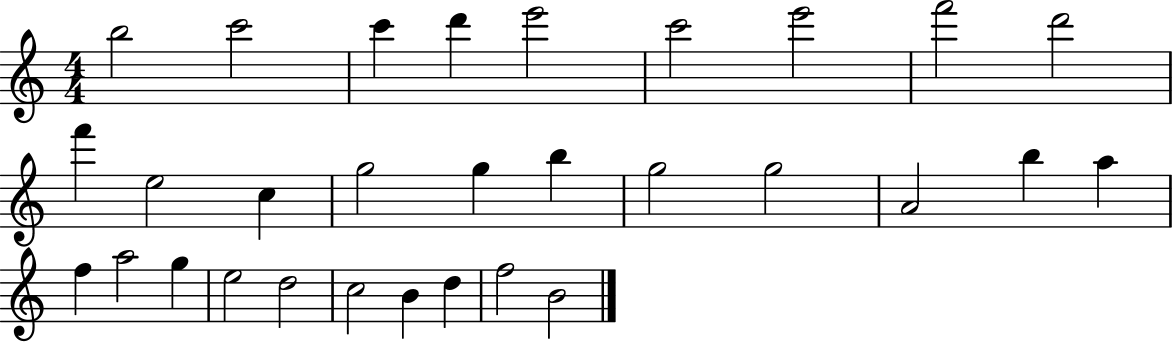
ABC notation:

X:1
T:
M:4/4
L:1/8
K:C
b4 c'4 | c'2 d'2 e'4 | c'4 e'4 | f'4 d'4 |
f'2 e4 c2 | g4 g2 b2 | g4 g4 | A4 b2 a2 |
f2 a4 g2 | e4 d4 | c4 B2 d2 | f4 B4 |]